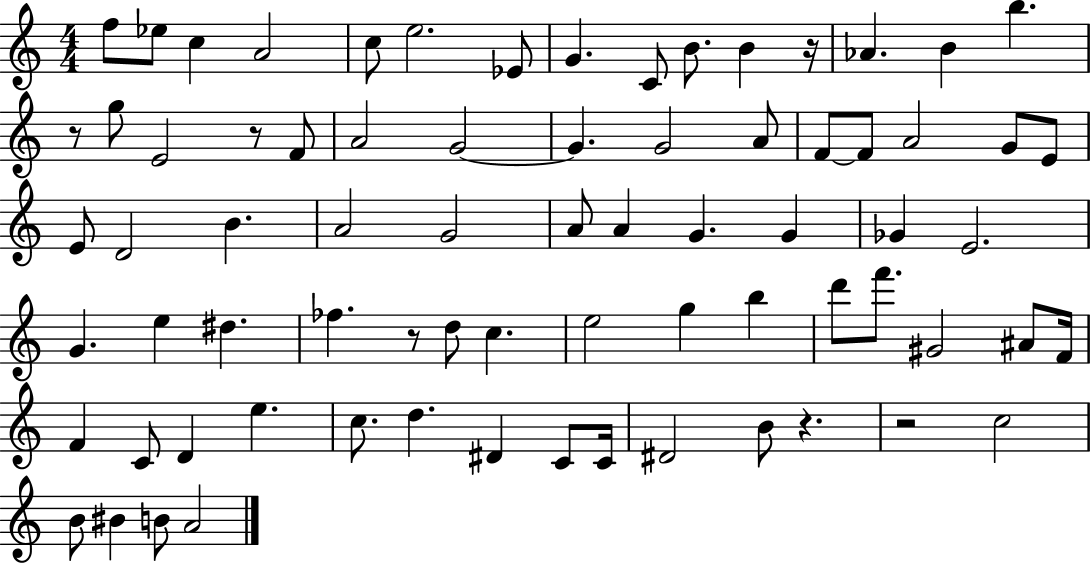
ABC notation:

X:1
T:
M:4/4
L:1/8
K:C
f _e c2 A4 | c e6 _E | G3 C B3/2 B2 z/2 | _A3 B2 b3 |
z g E4 z F | A4 G4- | G3 G4 A | F- F A4 G E |
E D4 B3 | A4 G4 | A A2 G3 G2 | _G2 E6 |
G3 e2 ^d3 | _f3 z d c3 | e4 g2 b2 | d' f'3/2 ^G4 ^A F/2 |
F2 C D2 e3 | c3/2 d3 ^D2 C C/2 | ^D4 B z3 | z4 c4 |
B ^B2 =B A4 |]